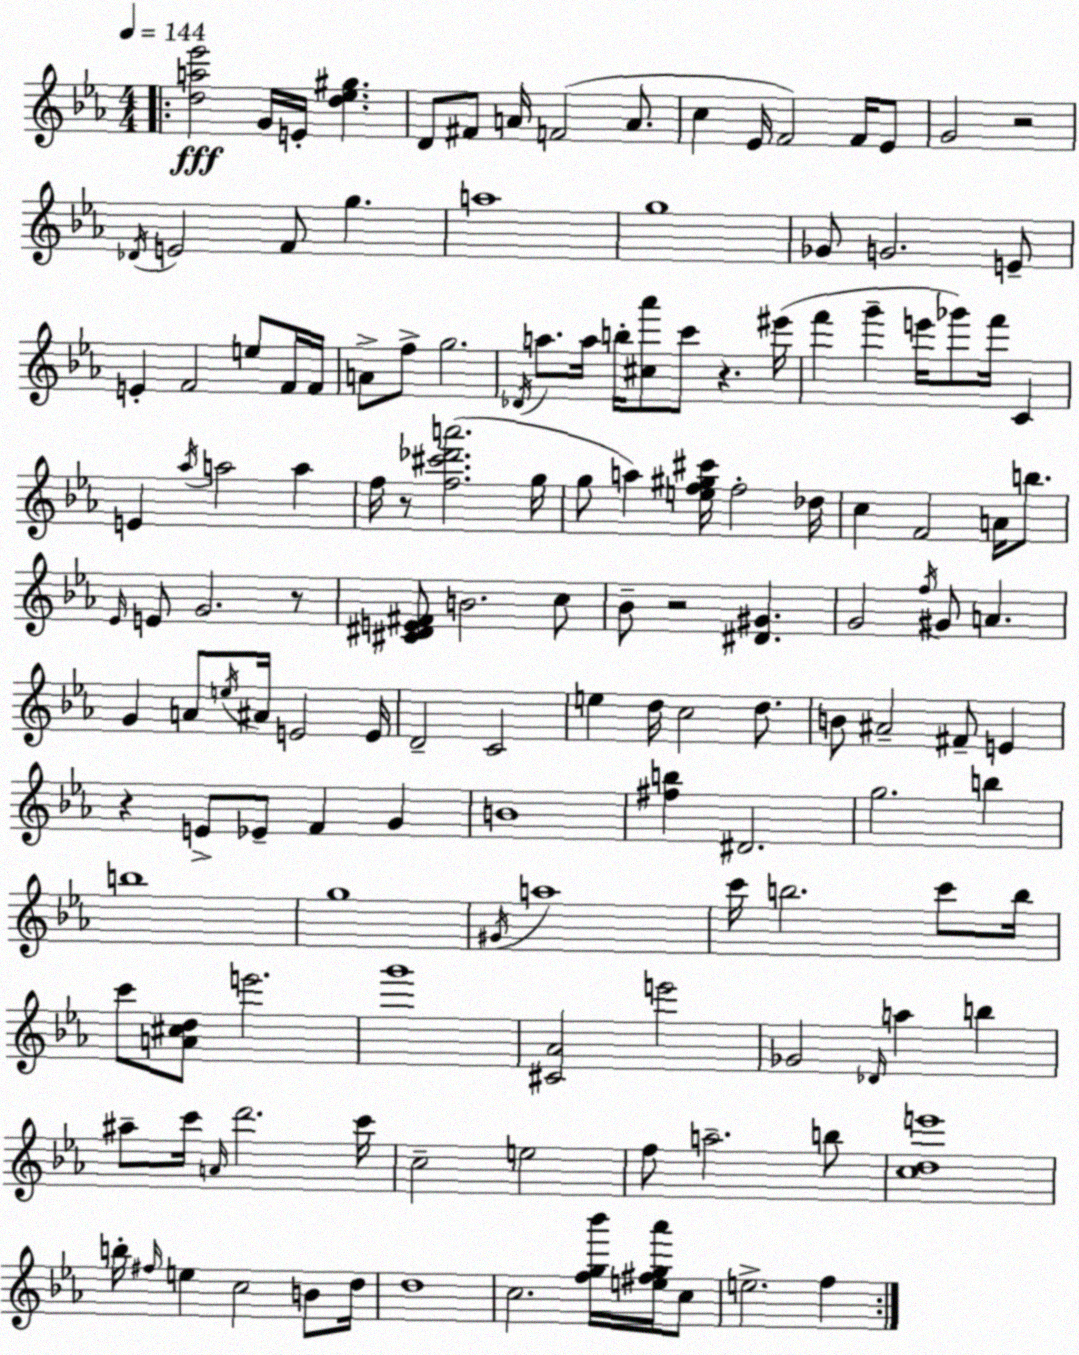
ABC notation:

X:1
T:
M:4/4
L:1/8
Q:1/4=144
K:Cm
|: !fff![d=ae']4 G/2 .=E/2 [d_e^g]3 | D ^F =A/2 (=F4 =A3/2 | c2 E/2 F4) F/2 E | G4 z4 |
{/_D/2} =E4 F g3 | =a8 | g8 | _G =G6 !tenuto!=E |
.=E2 F4 =e F/2 F/2 | !accent!=A !accent!f g6 | {/_D/2} =a3/2 =a/2 .=b/2 [^c_a'] =c' z3 (^e'/2 | f'2 !tenuto!g'2 =e'/2 _g') f'/2 C2 |
=E2 {/a/2} =a4 =a2 | f/2 z ([f^c'_d'=a']6 g/2 | g =a2) [=ef^g^c']/2 .f4 _d/2 | c2 F4 =A/2 =b3/2 |
{E/2} =E G6 z | [^C^D=E^F] =B6 =c | !tenuto!B z4 [^D^G]3 | G4 {/f/2} ^G =A3 |
G2 =A {/=e/2} ^A/2 =E4 =E/2 | !tenuto!D4 C4 | =e2 d/2 c4 d3/2 | =B !tenuto!^A4 !tenuto!^F =E2 |
z2 !accent!=E !tenuto!_E F2 G2 | =B8 | [^f=b]2 ^D6 | g6 =b2 |
=b8 | g8 | {/^G/2} =a8 | c'/2 =b6 c' =b/2 |
c' [=A^cd] =e'6 | g'8 | [^CA]4 =e'4 | _G4 {_D/2} =a2 =b2 |
!tenuto!^a c'/2 {=A/2} d'6 c'/2 | !tenuto!c4 =e4 | f !tenuto!=a6 =b | [cd=e']8 |
.=b/2 {^f/2} =e2 c4 =B d/2 | d8 | c6 [fgb']/2 [=e^fga']/2 c | !accent!=e6 f2 :|